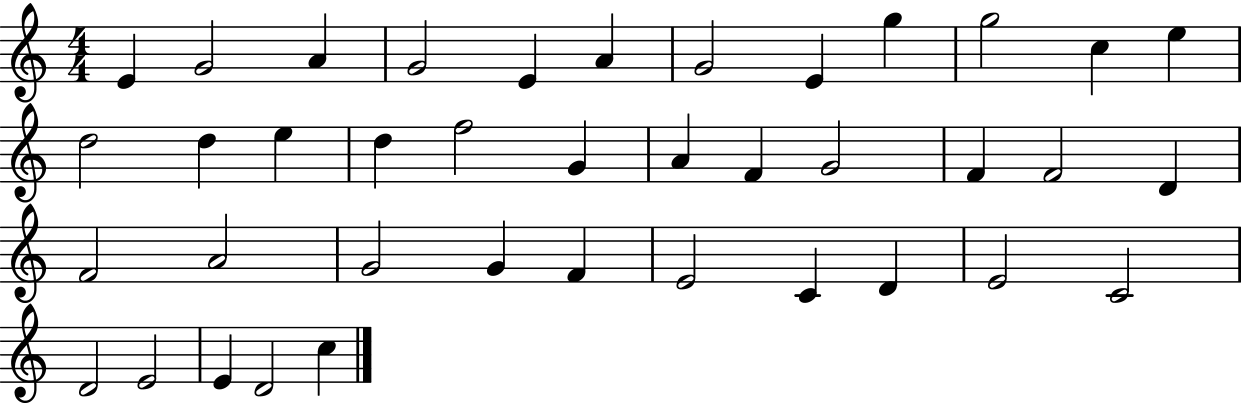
E4/q G4/h A4/q G4/h E4/q A4/q G4/h E4/q G5/q G5/h C5/q E5/q D5/h D5/q E5/q D5/q F5/h G4/q A4/q F4/q G4/h F4/q F4/h D4/q F4/h A4/h G4/h G4/q F4/q E4/h C4/q D4/q E4/h C4/h D4/h E4/h E4/q D4/h C5/q